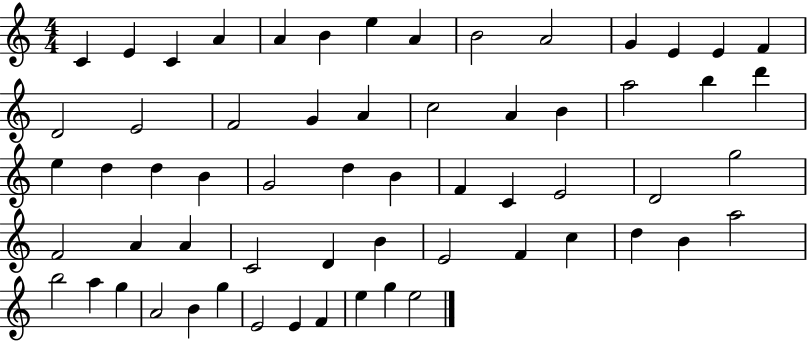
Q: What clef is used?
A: treble